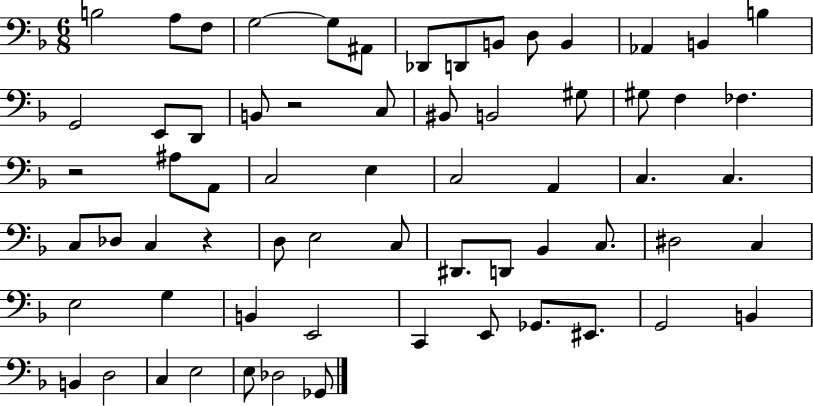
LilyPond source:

{
  \clef bass
  \numericTimeSignature
  \time 6/8
  \key f \major
  b2 a8 f8 | g2~ g8 ais,8 | des,8 d,8 b,8 d8 b,4 | aes,4 b,4 b4 | \break g,2 e,8 d,8 | b,8 r2 c8 | bis,8 b,2 gis8 | gis8 f4 fes4. | \break r2 ais8 a,8 | c2 e4 | c2 a,4 | c4. c4. | \break c8 des8 c4 r4 | d8 e2 c8 | dis,8. d,8 bes,4 c8. | dis2 c4 | \break e2 g4 | b,4 e,2 | c,4 e,8 ges,8. eis,8. | g,2 b,4 | \break b,4 d2 | c4 e2 | e8 des2 ges,8 | \bar "|."
}